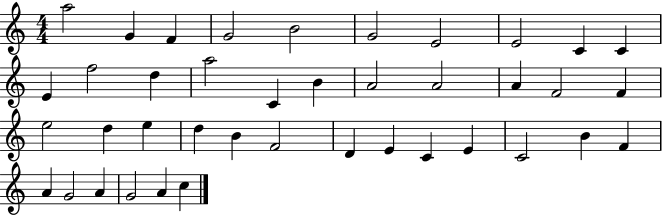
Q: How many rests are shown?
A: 0